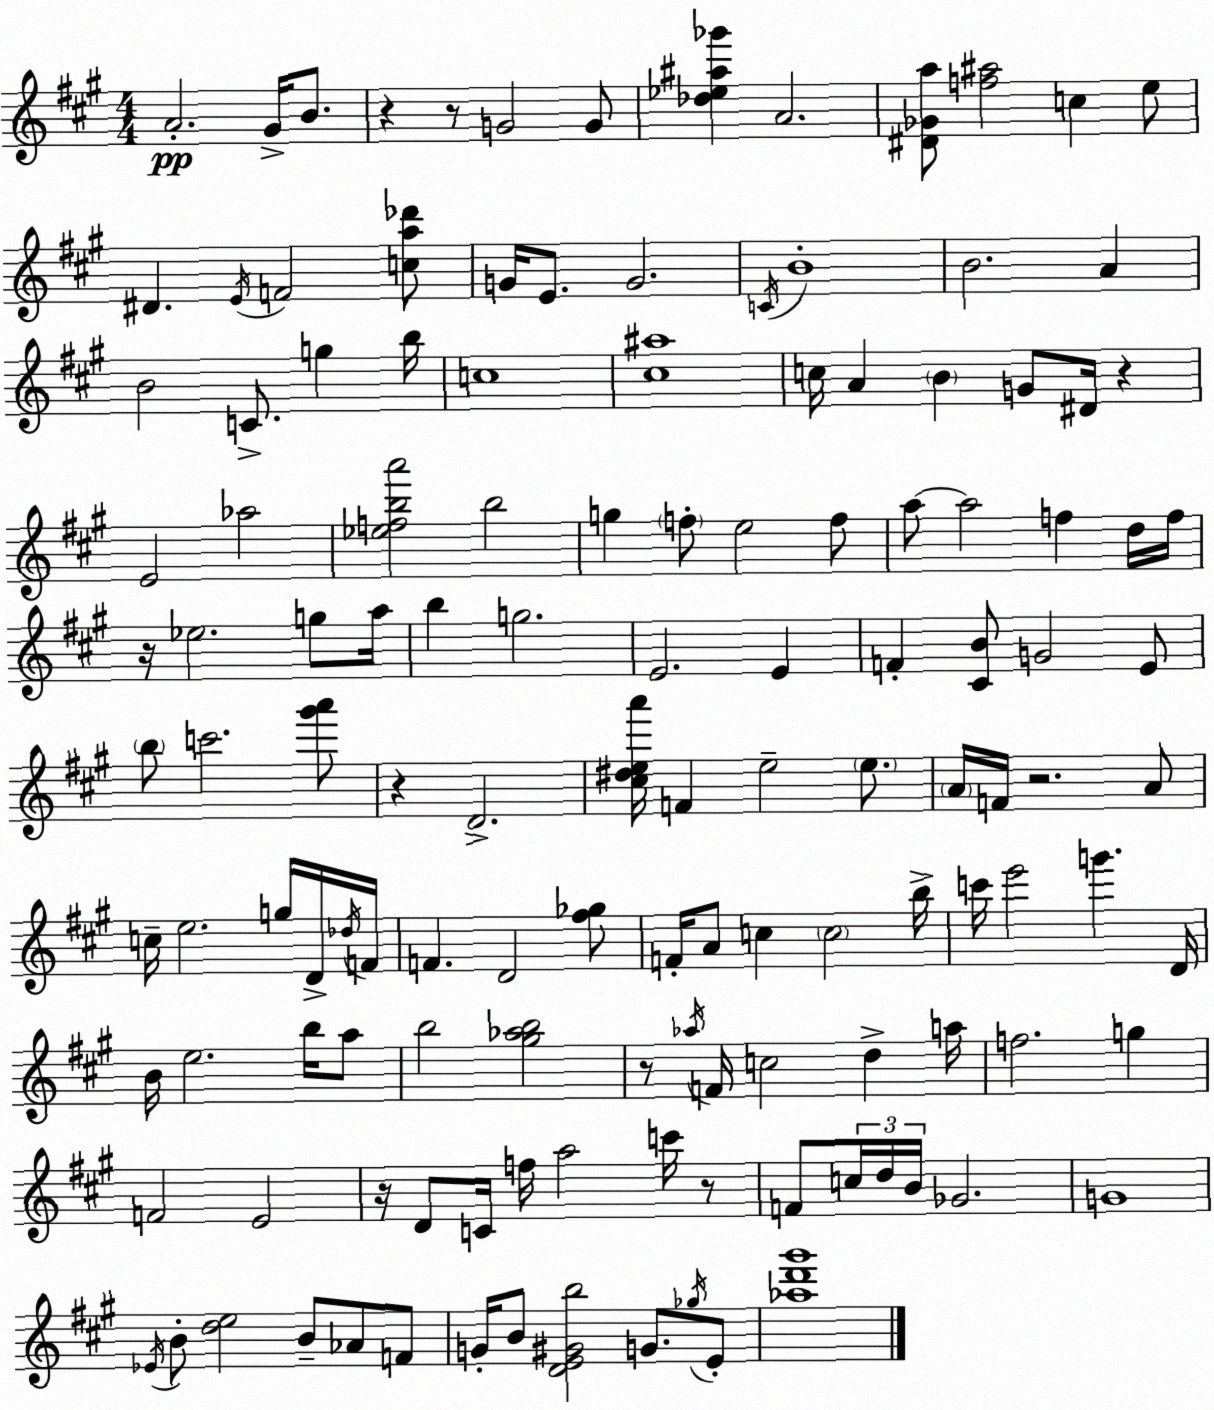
X:1
T:
M:4/4
L:1/8
K:A
!pp!.A6 !accent!G/2 B3/2 | z2 z =G4 =G | [_d_e^a_g']2 =A6 | [^D_Ga] [=f^a]4 =c2 e |
^D3 {/E/2} =F4 [=ca_d'] | =G/2 E3/2 =G6 | {/=C/2} .B8 | B6 A2 |
B4 !accent!=C3/2 =g2 b/2 | =c8 | [c^a]8 | =c/2 A2 B2 =G ^D/2 z2 |
E4 _a4 | [_e=fba']4 b4 | =g2 .=f e4 =f | a- a4 =f2 d/2 =f/2 |
z/2 _e6 =g a/2 | b2 =g6 | E6 E2 | .=F2 [CB] =G4 E |
b =c'6 [g'a'] | z2 !accent!D6 | [c^dea']/2 =F2 !tenuto!e4 e3/2 | A/2 =F/2 z6 A |
!tenuto!=c/2 e6 =g/2 !accent!D/2 {/_d/2} =F/2 | =F3 D4 [^f_g] | .=F/2 A =c2 =c4 !accent!b/2 | =c'/2 e'4 =g'3 D/2 |
B/2 e6 b/2 a | b4 [g_ab]4 | z {/_a/2} =F/2 =c4 !accent!d2 =a/2 | =f6 =g2 |
=F4 E4 | z/2 D =C/2 =f/2 a4 =c'/2 z | =F (3=c/2 d/2 B/2 _G6 | =G8 |
{/_E/2} .B [d=e]4 !tenuto!B _A =F | .=G/2 B [DE^Gb]4 =G3/2 {/_g/2} .E | [_ad'g']8 |]